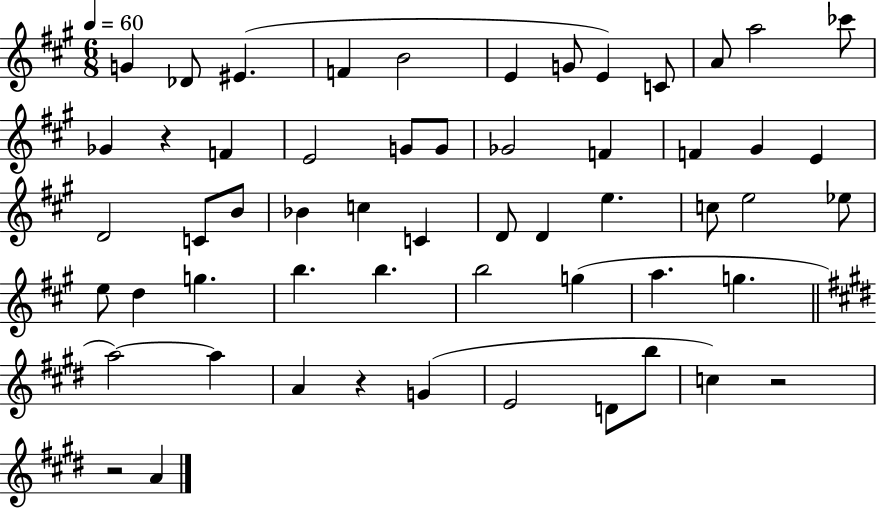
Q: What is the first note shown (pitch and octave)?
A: G4